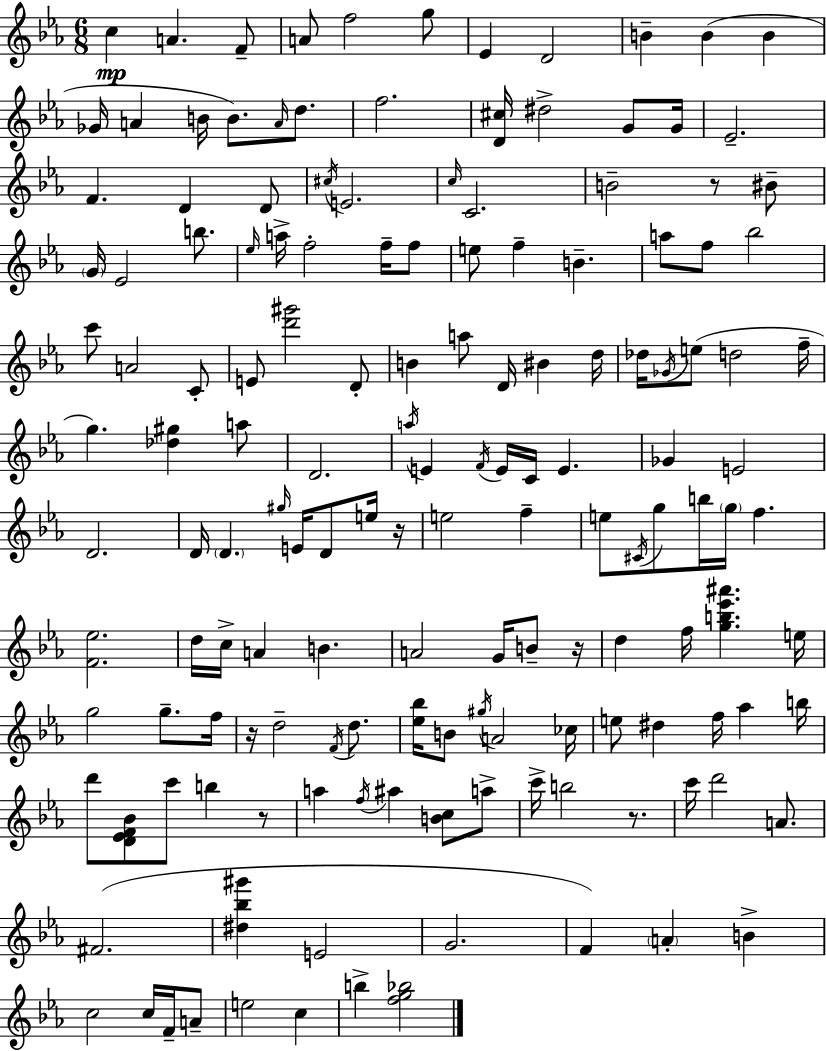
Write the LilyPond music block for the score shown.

{
  \clef treble
  \numericTimeSignature
  \time 6/8
  \key ees \major
  c''4\mp a'4. f'8-- | a'8 f''2 g''8 | ees'4 d'2 | b'4-- b'4( b'4 | \break ges'16 a'4 b'16 b'8.) \grace { a'16 } d''8. | f''2. | <d' cis''>16 dis''2-> g'8 g'16 | ees'2.-- | \break f'4. d'4 d'8 | \acciaccatura { cis''16 } e'2. | \grace { c''16 } c'2. | b'2-- r8 bis'8-- | \break \parenthesize g'16 ees'2 b''8. | \grace { ees''16 } a''16-> f''2-. f''16-- f''8 | e''8 f''4-- b'4.-- | a''8 f''8 bes''2 | \break c'''8 a'2 c'8-. | e'8 <d''' gis'''>2 d'8-. | b'4 a''8 d'16 bis'4 d''16 | des''16 \acciaccatura { ges'16 } e''8( d''2 f''16-- | \break g''4.) <des'' gis''>4 a''8 | d'2. | \acciaccatura { a''16 } e'4 \acciaccatura { f'16 } e'16 c'16 e'4. | ges'4 e'2 | \break d'2. | d'16 \parenthesize d'4. \grace { gis''16 } e'16 d'8 e''16 r16 | e''2 f''4-- | e''8 \acciaccatura { cis'16 } g''8 b''16 \parenthesize g''16 f''4. | \break <f' ees''>2. | d''16 c''16-> a'4 b'4. | a'2 g'16 b'8-- r16 | d''4 f''16 <g'' b'' ees''' ais'''>4. e''16 | \break g''2 g''8.-- f''16 | r16 d''2-- \acciaccatura { f'16 } d''8. | <ees'' bes''>16 b'8 \acciaccatura { gis''16 } a'2 ces''16 | e''8 dis''4 f''16 aes''4 b''16 | \break d'''8 <d' ees' f' bes'>8 c'''8 b''4 r8 | a''4 \acciaccatura { f''16 } ais''4 <b' c''>8 a''8-> | c'''16-> b''2 r8. | c'''16 d'''2 a'8. | \break fis'2.( | <dis'' bes'' gis'''>4 e'2 | g'2. | f'4) \parenthesize a'4-. b'4-> | \break c''2 c''16 f'16-- a'8-- | e''2 c''4 | b''4-> <f'' g'' bes''>2 | \bar "|."
}